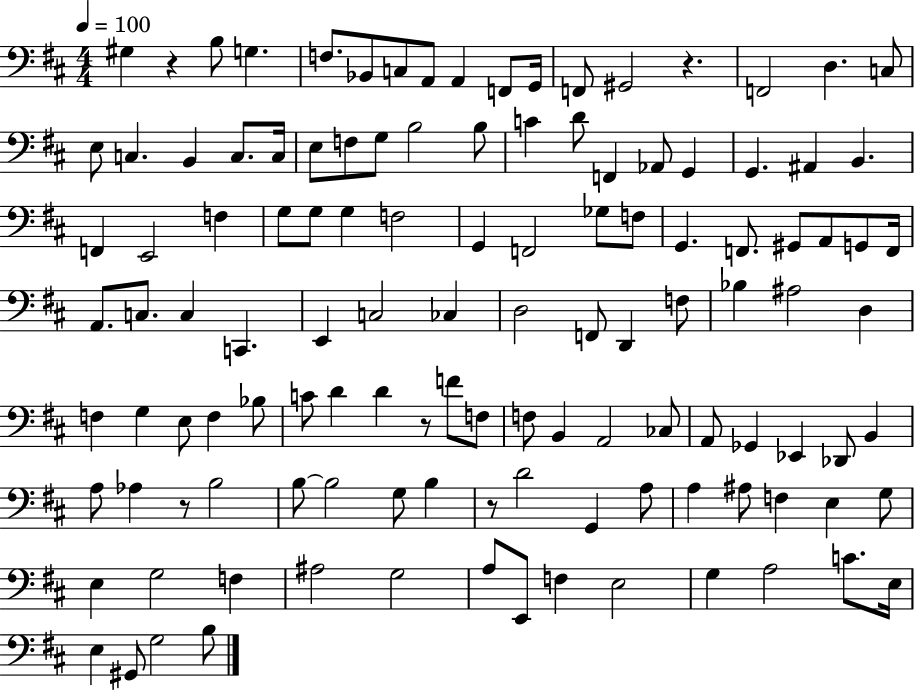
{
  \clef bass
  \numericTimeSignature
  \time 4/4
  \key d \major
  \tempo 4 = 100
  gis4 r4 b8 g4. | f8. bes,8 c8 a,8 a,4 f,8 g,16 | f,8 gis,2 r4. | f,2 d4. c8 | \break e8 c4. b,4 c8. c16 | e8 f8 g8 b2 b8 | c'4 d'8 f,4 aes,8 g,4 | g,4. ais,4 b,4. | \break f,4 e,2 f4 | g8 g8 g4 f2 | g,4 f,2 ges8 f8 | g,4. f,8. gis,8 a,8 g,8 f,16 | \break a,8. c8. c4 c,4. | e,4 c2 ces4 | d2 f,8 d,4 f8 | bes4 ais2 d4 | \break f4 g4 e8 f4 bes8 | c'8 d'4 d'4 r8 f'8 f8 | f8 b,4 a,2 ces8 | a,8 ges,4 ees,4 des,8 b,4 | \break a8 aes4 r8 b2 | b8~ b2 g8 b4 | r8 d'2 g,4 a8 | a4 ais8 f4 e4 g8 | \break e4 g2 f4 | ais2 g2 | a8 e,8 f4 e2 | g4 a2 c'8. e16 | \break e4 gis,8 g2 b8 | \bar "|."
}